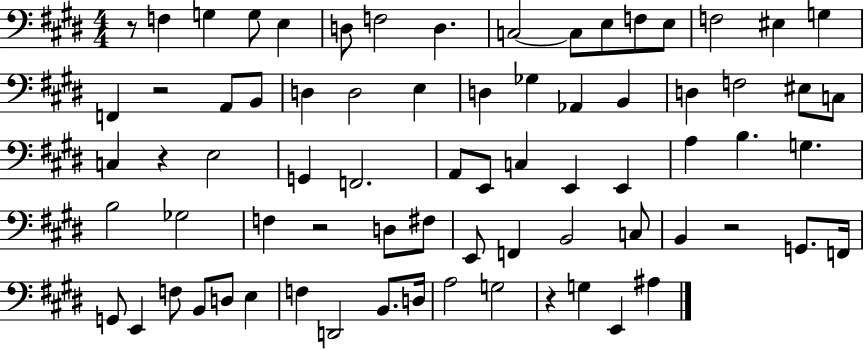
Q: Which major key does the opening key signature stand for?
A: E major